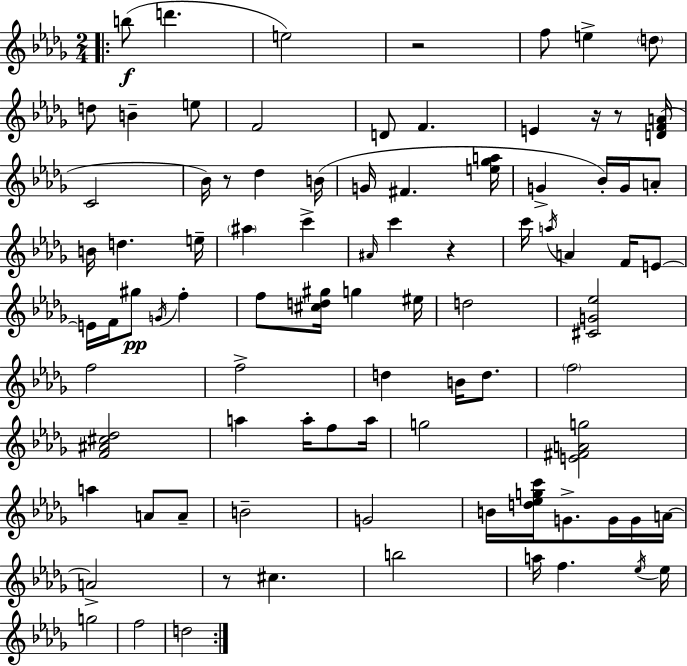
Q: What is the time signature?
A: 2/4